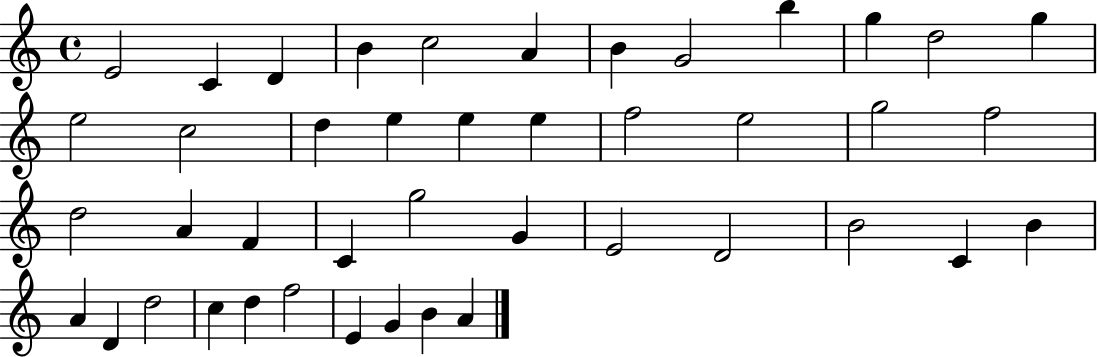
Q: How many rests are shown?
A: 0